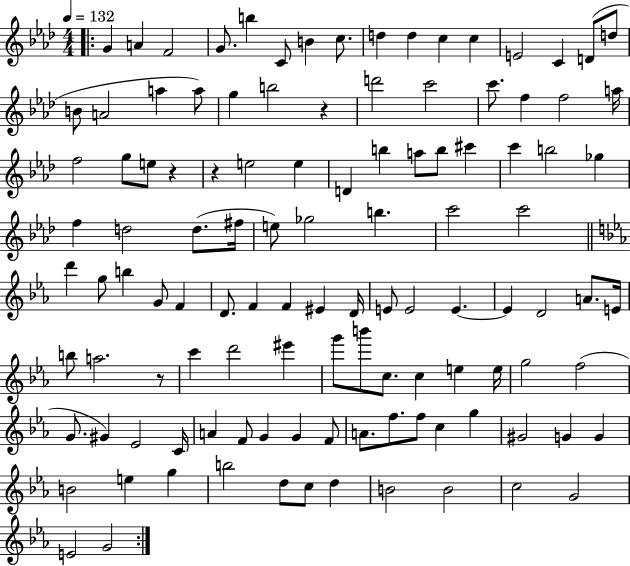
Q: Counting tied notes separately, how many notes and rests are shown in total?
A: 114